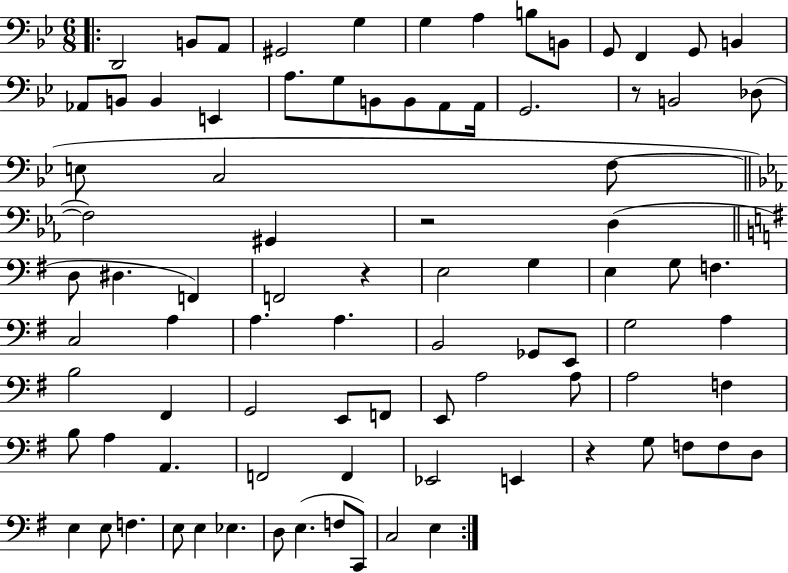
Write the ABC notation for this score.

X:1
T:
M:6/8
L:1/8
K:Bb clef=bass
|: D,,4 =B,, A,, | ^G,,4 =G,2 | G,2 A,2 =B, =B,, | G,, F,,2 G,, =B,,2 |
_A,, =B,, =B,,2 =E,,2 | A,3/2 G, =B,, =B,, A,, A,,/2 | G,,6 | z =B,,4 (_D, |
=E, C,4 F,- ||
K:Eb clef=bass
F,4) ^G,,2 | z4 (D,2 ||
K:Em clef=bass
D, ^D,3 =F,,2) | =F,,4 z2 | E,4 G,2 | E,2 G, =F,3 |
C,4 A,2 | A,3 A,3 | B,,4 _G,, E,, | G,4 A,2 |
B,4 F,,2 | G,,4 E,, =F,, | E,, A,4 A, | A,4 =F,2 |
B, A,2 A,,3 | =F,,4 =F,,2 | _E,,4 =E,,2 | z2 G, =F, =F, D, |
E,2 E, =F,3 | E, E,2 _E,3 | D, (E,3 =F, C,,) | C,4 E,2 :|